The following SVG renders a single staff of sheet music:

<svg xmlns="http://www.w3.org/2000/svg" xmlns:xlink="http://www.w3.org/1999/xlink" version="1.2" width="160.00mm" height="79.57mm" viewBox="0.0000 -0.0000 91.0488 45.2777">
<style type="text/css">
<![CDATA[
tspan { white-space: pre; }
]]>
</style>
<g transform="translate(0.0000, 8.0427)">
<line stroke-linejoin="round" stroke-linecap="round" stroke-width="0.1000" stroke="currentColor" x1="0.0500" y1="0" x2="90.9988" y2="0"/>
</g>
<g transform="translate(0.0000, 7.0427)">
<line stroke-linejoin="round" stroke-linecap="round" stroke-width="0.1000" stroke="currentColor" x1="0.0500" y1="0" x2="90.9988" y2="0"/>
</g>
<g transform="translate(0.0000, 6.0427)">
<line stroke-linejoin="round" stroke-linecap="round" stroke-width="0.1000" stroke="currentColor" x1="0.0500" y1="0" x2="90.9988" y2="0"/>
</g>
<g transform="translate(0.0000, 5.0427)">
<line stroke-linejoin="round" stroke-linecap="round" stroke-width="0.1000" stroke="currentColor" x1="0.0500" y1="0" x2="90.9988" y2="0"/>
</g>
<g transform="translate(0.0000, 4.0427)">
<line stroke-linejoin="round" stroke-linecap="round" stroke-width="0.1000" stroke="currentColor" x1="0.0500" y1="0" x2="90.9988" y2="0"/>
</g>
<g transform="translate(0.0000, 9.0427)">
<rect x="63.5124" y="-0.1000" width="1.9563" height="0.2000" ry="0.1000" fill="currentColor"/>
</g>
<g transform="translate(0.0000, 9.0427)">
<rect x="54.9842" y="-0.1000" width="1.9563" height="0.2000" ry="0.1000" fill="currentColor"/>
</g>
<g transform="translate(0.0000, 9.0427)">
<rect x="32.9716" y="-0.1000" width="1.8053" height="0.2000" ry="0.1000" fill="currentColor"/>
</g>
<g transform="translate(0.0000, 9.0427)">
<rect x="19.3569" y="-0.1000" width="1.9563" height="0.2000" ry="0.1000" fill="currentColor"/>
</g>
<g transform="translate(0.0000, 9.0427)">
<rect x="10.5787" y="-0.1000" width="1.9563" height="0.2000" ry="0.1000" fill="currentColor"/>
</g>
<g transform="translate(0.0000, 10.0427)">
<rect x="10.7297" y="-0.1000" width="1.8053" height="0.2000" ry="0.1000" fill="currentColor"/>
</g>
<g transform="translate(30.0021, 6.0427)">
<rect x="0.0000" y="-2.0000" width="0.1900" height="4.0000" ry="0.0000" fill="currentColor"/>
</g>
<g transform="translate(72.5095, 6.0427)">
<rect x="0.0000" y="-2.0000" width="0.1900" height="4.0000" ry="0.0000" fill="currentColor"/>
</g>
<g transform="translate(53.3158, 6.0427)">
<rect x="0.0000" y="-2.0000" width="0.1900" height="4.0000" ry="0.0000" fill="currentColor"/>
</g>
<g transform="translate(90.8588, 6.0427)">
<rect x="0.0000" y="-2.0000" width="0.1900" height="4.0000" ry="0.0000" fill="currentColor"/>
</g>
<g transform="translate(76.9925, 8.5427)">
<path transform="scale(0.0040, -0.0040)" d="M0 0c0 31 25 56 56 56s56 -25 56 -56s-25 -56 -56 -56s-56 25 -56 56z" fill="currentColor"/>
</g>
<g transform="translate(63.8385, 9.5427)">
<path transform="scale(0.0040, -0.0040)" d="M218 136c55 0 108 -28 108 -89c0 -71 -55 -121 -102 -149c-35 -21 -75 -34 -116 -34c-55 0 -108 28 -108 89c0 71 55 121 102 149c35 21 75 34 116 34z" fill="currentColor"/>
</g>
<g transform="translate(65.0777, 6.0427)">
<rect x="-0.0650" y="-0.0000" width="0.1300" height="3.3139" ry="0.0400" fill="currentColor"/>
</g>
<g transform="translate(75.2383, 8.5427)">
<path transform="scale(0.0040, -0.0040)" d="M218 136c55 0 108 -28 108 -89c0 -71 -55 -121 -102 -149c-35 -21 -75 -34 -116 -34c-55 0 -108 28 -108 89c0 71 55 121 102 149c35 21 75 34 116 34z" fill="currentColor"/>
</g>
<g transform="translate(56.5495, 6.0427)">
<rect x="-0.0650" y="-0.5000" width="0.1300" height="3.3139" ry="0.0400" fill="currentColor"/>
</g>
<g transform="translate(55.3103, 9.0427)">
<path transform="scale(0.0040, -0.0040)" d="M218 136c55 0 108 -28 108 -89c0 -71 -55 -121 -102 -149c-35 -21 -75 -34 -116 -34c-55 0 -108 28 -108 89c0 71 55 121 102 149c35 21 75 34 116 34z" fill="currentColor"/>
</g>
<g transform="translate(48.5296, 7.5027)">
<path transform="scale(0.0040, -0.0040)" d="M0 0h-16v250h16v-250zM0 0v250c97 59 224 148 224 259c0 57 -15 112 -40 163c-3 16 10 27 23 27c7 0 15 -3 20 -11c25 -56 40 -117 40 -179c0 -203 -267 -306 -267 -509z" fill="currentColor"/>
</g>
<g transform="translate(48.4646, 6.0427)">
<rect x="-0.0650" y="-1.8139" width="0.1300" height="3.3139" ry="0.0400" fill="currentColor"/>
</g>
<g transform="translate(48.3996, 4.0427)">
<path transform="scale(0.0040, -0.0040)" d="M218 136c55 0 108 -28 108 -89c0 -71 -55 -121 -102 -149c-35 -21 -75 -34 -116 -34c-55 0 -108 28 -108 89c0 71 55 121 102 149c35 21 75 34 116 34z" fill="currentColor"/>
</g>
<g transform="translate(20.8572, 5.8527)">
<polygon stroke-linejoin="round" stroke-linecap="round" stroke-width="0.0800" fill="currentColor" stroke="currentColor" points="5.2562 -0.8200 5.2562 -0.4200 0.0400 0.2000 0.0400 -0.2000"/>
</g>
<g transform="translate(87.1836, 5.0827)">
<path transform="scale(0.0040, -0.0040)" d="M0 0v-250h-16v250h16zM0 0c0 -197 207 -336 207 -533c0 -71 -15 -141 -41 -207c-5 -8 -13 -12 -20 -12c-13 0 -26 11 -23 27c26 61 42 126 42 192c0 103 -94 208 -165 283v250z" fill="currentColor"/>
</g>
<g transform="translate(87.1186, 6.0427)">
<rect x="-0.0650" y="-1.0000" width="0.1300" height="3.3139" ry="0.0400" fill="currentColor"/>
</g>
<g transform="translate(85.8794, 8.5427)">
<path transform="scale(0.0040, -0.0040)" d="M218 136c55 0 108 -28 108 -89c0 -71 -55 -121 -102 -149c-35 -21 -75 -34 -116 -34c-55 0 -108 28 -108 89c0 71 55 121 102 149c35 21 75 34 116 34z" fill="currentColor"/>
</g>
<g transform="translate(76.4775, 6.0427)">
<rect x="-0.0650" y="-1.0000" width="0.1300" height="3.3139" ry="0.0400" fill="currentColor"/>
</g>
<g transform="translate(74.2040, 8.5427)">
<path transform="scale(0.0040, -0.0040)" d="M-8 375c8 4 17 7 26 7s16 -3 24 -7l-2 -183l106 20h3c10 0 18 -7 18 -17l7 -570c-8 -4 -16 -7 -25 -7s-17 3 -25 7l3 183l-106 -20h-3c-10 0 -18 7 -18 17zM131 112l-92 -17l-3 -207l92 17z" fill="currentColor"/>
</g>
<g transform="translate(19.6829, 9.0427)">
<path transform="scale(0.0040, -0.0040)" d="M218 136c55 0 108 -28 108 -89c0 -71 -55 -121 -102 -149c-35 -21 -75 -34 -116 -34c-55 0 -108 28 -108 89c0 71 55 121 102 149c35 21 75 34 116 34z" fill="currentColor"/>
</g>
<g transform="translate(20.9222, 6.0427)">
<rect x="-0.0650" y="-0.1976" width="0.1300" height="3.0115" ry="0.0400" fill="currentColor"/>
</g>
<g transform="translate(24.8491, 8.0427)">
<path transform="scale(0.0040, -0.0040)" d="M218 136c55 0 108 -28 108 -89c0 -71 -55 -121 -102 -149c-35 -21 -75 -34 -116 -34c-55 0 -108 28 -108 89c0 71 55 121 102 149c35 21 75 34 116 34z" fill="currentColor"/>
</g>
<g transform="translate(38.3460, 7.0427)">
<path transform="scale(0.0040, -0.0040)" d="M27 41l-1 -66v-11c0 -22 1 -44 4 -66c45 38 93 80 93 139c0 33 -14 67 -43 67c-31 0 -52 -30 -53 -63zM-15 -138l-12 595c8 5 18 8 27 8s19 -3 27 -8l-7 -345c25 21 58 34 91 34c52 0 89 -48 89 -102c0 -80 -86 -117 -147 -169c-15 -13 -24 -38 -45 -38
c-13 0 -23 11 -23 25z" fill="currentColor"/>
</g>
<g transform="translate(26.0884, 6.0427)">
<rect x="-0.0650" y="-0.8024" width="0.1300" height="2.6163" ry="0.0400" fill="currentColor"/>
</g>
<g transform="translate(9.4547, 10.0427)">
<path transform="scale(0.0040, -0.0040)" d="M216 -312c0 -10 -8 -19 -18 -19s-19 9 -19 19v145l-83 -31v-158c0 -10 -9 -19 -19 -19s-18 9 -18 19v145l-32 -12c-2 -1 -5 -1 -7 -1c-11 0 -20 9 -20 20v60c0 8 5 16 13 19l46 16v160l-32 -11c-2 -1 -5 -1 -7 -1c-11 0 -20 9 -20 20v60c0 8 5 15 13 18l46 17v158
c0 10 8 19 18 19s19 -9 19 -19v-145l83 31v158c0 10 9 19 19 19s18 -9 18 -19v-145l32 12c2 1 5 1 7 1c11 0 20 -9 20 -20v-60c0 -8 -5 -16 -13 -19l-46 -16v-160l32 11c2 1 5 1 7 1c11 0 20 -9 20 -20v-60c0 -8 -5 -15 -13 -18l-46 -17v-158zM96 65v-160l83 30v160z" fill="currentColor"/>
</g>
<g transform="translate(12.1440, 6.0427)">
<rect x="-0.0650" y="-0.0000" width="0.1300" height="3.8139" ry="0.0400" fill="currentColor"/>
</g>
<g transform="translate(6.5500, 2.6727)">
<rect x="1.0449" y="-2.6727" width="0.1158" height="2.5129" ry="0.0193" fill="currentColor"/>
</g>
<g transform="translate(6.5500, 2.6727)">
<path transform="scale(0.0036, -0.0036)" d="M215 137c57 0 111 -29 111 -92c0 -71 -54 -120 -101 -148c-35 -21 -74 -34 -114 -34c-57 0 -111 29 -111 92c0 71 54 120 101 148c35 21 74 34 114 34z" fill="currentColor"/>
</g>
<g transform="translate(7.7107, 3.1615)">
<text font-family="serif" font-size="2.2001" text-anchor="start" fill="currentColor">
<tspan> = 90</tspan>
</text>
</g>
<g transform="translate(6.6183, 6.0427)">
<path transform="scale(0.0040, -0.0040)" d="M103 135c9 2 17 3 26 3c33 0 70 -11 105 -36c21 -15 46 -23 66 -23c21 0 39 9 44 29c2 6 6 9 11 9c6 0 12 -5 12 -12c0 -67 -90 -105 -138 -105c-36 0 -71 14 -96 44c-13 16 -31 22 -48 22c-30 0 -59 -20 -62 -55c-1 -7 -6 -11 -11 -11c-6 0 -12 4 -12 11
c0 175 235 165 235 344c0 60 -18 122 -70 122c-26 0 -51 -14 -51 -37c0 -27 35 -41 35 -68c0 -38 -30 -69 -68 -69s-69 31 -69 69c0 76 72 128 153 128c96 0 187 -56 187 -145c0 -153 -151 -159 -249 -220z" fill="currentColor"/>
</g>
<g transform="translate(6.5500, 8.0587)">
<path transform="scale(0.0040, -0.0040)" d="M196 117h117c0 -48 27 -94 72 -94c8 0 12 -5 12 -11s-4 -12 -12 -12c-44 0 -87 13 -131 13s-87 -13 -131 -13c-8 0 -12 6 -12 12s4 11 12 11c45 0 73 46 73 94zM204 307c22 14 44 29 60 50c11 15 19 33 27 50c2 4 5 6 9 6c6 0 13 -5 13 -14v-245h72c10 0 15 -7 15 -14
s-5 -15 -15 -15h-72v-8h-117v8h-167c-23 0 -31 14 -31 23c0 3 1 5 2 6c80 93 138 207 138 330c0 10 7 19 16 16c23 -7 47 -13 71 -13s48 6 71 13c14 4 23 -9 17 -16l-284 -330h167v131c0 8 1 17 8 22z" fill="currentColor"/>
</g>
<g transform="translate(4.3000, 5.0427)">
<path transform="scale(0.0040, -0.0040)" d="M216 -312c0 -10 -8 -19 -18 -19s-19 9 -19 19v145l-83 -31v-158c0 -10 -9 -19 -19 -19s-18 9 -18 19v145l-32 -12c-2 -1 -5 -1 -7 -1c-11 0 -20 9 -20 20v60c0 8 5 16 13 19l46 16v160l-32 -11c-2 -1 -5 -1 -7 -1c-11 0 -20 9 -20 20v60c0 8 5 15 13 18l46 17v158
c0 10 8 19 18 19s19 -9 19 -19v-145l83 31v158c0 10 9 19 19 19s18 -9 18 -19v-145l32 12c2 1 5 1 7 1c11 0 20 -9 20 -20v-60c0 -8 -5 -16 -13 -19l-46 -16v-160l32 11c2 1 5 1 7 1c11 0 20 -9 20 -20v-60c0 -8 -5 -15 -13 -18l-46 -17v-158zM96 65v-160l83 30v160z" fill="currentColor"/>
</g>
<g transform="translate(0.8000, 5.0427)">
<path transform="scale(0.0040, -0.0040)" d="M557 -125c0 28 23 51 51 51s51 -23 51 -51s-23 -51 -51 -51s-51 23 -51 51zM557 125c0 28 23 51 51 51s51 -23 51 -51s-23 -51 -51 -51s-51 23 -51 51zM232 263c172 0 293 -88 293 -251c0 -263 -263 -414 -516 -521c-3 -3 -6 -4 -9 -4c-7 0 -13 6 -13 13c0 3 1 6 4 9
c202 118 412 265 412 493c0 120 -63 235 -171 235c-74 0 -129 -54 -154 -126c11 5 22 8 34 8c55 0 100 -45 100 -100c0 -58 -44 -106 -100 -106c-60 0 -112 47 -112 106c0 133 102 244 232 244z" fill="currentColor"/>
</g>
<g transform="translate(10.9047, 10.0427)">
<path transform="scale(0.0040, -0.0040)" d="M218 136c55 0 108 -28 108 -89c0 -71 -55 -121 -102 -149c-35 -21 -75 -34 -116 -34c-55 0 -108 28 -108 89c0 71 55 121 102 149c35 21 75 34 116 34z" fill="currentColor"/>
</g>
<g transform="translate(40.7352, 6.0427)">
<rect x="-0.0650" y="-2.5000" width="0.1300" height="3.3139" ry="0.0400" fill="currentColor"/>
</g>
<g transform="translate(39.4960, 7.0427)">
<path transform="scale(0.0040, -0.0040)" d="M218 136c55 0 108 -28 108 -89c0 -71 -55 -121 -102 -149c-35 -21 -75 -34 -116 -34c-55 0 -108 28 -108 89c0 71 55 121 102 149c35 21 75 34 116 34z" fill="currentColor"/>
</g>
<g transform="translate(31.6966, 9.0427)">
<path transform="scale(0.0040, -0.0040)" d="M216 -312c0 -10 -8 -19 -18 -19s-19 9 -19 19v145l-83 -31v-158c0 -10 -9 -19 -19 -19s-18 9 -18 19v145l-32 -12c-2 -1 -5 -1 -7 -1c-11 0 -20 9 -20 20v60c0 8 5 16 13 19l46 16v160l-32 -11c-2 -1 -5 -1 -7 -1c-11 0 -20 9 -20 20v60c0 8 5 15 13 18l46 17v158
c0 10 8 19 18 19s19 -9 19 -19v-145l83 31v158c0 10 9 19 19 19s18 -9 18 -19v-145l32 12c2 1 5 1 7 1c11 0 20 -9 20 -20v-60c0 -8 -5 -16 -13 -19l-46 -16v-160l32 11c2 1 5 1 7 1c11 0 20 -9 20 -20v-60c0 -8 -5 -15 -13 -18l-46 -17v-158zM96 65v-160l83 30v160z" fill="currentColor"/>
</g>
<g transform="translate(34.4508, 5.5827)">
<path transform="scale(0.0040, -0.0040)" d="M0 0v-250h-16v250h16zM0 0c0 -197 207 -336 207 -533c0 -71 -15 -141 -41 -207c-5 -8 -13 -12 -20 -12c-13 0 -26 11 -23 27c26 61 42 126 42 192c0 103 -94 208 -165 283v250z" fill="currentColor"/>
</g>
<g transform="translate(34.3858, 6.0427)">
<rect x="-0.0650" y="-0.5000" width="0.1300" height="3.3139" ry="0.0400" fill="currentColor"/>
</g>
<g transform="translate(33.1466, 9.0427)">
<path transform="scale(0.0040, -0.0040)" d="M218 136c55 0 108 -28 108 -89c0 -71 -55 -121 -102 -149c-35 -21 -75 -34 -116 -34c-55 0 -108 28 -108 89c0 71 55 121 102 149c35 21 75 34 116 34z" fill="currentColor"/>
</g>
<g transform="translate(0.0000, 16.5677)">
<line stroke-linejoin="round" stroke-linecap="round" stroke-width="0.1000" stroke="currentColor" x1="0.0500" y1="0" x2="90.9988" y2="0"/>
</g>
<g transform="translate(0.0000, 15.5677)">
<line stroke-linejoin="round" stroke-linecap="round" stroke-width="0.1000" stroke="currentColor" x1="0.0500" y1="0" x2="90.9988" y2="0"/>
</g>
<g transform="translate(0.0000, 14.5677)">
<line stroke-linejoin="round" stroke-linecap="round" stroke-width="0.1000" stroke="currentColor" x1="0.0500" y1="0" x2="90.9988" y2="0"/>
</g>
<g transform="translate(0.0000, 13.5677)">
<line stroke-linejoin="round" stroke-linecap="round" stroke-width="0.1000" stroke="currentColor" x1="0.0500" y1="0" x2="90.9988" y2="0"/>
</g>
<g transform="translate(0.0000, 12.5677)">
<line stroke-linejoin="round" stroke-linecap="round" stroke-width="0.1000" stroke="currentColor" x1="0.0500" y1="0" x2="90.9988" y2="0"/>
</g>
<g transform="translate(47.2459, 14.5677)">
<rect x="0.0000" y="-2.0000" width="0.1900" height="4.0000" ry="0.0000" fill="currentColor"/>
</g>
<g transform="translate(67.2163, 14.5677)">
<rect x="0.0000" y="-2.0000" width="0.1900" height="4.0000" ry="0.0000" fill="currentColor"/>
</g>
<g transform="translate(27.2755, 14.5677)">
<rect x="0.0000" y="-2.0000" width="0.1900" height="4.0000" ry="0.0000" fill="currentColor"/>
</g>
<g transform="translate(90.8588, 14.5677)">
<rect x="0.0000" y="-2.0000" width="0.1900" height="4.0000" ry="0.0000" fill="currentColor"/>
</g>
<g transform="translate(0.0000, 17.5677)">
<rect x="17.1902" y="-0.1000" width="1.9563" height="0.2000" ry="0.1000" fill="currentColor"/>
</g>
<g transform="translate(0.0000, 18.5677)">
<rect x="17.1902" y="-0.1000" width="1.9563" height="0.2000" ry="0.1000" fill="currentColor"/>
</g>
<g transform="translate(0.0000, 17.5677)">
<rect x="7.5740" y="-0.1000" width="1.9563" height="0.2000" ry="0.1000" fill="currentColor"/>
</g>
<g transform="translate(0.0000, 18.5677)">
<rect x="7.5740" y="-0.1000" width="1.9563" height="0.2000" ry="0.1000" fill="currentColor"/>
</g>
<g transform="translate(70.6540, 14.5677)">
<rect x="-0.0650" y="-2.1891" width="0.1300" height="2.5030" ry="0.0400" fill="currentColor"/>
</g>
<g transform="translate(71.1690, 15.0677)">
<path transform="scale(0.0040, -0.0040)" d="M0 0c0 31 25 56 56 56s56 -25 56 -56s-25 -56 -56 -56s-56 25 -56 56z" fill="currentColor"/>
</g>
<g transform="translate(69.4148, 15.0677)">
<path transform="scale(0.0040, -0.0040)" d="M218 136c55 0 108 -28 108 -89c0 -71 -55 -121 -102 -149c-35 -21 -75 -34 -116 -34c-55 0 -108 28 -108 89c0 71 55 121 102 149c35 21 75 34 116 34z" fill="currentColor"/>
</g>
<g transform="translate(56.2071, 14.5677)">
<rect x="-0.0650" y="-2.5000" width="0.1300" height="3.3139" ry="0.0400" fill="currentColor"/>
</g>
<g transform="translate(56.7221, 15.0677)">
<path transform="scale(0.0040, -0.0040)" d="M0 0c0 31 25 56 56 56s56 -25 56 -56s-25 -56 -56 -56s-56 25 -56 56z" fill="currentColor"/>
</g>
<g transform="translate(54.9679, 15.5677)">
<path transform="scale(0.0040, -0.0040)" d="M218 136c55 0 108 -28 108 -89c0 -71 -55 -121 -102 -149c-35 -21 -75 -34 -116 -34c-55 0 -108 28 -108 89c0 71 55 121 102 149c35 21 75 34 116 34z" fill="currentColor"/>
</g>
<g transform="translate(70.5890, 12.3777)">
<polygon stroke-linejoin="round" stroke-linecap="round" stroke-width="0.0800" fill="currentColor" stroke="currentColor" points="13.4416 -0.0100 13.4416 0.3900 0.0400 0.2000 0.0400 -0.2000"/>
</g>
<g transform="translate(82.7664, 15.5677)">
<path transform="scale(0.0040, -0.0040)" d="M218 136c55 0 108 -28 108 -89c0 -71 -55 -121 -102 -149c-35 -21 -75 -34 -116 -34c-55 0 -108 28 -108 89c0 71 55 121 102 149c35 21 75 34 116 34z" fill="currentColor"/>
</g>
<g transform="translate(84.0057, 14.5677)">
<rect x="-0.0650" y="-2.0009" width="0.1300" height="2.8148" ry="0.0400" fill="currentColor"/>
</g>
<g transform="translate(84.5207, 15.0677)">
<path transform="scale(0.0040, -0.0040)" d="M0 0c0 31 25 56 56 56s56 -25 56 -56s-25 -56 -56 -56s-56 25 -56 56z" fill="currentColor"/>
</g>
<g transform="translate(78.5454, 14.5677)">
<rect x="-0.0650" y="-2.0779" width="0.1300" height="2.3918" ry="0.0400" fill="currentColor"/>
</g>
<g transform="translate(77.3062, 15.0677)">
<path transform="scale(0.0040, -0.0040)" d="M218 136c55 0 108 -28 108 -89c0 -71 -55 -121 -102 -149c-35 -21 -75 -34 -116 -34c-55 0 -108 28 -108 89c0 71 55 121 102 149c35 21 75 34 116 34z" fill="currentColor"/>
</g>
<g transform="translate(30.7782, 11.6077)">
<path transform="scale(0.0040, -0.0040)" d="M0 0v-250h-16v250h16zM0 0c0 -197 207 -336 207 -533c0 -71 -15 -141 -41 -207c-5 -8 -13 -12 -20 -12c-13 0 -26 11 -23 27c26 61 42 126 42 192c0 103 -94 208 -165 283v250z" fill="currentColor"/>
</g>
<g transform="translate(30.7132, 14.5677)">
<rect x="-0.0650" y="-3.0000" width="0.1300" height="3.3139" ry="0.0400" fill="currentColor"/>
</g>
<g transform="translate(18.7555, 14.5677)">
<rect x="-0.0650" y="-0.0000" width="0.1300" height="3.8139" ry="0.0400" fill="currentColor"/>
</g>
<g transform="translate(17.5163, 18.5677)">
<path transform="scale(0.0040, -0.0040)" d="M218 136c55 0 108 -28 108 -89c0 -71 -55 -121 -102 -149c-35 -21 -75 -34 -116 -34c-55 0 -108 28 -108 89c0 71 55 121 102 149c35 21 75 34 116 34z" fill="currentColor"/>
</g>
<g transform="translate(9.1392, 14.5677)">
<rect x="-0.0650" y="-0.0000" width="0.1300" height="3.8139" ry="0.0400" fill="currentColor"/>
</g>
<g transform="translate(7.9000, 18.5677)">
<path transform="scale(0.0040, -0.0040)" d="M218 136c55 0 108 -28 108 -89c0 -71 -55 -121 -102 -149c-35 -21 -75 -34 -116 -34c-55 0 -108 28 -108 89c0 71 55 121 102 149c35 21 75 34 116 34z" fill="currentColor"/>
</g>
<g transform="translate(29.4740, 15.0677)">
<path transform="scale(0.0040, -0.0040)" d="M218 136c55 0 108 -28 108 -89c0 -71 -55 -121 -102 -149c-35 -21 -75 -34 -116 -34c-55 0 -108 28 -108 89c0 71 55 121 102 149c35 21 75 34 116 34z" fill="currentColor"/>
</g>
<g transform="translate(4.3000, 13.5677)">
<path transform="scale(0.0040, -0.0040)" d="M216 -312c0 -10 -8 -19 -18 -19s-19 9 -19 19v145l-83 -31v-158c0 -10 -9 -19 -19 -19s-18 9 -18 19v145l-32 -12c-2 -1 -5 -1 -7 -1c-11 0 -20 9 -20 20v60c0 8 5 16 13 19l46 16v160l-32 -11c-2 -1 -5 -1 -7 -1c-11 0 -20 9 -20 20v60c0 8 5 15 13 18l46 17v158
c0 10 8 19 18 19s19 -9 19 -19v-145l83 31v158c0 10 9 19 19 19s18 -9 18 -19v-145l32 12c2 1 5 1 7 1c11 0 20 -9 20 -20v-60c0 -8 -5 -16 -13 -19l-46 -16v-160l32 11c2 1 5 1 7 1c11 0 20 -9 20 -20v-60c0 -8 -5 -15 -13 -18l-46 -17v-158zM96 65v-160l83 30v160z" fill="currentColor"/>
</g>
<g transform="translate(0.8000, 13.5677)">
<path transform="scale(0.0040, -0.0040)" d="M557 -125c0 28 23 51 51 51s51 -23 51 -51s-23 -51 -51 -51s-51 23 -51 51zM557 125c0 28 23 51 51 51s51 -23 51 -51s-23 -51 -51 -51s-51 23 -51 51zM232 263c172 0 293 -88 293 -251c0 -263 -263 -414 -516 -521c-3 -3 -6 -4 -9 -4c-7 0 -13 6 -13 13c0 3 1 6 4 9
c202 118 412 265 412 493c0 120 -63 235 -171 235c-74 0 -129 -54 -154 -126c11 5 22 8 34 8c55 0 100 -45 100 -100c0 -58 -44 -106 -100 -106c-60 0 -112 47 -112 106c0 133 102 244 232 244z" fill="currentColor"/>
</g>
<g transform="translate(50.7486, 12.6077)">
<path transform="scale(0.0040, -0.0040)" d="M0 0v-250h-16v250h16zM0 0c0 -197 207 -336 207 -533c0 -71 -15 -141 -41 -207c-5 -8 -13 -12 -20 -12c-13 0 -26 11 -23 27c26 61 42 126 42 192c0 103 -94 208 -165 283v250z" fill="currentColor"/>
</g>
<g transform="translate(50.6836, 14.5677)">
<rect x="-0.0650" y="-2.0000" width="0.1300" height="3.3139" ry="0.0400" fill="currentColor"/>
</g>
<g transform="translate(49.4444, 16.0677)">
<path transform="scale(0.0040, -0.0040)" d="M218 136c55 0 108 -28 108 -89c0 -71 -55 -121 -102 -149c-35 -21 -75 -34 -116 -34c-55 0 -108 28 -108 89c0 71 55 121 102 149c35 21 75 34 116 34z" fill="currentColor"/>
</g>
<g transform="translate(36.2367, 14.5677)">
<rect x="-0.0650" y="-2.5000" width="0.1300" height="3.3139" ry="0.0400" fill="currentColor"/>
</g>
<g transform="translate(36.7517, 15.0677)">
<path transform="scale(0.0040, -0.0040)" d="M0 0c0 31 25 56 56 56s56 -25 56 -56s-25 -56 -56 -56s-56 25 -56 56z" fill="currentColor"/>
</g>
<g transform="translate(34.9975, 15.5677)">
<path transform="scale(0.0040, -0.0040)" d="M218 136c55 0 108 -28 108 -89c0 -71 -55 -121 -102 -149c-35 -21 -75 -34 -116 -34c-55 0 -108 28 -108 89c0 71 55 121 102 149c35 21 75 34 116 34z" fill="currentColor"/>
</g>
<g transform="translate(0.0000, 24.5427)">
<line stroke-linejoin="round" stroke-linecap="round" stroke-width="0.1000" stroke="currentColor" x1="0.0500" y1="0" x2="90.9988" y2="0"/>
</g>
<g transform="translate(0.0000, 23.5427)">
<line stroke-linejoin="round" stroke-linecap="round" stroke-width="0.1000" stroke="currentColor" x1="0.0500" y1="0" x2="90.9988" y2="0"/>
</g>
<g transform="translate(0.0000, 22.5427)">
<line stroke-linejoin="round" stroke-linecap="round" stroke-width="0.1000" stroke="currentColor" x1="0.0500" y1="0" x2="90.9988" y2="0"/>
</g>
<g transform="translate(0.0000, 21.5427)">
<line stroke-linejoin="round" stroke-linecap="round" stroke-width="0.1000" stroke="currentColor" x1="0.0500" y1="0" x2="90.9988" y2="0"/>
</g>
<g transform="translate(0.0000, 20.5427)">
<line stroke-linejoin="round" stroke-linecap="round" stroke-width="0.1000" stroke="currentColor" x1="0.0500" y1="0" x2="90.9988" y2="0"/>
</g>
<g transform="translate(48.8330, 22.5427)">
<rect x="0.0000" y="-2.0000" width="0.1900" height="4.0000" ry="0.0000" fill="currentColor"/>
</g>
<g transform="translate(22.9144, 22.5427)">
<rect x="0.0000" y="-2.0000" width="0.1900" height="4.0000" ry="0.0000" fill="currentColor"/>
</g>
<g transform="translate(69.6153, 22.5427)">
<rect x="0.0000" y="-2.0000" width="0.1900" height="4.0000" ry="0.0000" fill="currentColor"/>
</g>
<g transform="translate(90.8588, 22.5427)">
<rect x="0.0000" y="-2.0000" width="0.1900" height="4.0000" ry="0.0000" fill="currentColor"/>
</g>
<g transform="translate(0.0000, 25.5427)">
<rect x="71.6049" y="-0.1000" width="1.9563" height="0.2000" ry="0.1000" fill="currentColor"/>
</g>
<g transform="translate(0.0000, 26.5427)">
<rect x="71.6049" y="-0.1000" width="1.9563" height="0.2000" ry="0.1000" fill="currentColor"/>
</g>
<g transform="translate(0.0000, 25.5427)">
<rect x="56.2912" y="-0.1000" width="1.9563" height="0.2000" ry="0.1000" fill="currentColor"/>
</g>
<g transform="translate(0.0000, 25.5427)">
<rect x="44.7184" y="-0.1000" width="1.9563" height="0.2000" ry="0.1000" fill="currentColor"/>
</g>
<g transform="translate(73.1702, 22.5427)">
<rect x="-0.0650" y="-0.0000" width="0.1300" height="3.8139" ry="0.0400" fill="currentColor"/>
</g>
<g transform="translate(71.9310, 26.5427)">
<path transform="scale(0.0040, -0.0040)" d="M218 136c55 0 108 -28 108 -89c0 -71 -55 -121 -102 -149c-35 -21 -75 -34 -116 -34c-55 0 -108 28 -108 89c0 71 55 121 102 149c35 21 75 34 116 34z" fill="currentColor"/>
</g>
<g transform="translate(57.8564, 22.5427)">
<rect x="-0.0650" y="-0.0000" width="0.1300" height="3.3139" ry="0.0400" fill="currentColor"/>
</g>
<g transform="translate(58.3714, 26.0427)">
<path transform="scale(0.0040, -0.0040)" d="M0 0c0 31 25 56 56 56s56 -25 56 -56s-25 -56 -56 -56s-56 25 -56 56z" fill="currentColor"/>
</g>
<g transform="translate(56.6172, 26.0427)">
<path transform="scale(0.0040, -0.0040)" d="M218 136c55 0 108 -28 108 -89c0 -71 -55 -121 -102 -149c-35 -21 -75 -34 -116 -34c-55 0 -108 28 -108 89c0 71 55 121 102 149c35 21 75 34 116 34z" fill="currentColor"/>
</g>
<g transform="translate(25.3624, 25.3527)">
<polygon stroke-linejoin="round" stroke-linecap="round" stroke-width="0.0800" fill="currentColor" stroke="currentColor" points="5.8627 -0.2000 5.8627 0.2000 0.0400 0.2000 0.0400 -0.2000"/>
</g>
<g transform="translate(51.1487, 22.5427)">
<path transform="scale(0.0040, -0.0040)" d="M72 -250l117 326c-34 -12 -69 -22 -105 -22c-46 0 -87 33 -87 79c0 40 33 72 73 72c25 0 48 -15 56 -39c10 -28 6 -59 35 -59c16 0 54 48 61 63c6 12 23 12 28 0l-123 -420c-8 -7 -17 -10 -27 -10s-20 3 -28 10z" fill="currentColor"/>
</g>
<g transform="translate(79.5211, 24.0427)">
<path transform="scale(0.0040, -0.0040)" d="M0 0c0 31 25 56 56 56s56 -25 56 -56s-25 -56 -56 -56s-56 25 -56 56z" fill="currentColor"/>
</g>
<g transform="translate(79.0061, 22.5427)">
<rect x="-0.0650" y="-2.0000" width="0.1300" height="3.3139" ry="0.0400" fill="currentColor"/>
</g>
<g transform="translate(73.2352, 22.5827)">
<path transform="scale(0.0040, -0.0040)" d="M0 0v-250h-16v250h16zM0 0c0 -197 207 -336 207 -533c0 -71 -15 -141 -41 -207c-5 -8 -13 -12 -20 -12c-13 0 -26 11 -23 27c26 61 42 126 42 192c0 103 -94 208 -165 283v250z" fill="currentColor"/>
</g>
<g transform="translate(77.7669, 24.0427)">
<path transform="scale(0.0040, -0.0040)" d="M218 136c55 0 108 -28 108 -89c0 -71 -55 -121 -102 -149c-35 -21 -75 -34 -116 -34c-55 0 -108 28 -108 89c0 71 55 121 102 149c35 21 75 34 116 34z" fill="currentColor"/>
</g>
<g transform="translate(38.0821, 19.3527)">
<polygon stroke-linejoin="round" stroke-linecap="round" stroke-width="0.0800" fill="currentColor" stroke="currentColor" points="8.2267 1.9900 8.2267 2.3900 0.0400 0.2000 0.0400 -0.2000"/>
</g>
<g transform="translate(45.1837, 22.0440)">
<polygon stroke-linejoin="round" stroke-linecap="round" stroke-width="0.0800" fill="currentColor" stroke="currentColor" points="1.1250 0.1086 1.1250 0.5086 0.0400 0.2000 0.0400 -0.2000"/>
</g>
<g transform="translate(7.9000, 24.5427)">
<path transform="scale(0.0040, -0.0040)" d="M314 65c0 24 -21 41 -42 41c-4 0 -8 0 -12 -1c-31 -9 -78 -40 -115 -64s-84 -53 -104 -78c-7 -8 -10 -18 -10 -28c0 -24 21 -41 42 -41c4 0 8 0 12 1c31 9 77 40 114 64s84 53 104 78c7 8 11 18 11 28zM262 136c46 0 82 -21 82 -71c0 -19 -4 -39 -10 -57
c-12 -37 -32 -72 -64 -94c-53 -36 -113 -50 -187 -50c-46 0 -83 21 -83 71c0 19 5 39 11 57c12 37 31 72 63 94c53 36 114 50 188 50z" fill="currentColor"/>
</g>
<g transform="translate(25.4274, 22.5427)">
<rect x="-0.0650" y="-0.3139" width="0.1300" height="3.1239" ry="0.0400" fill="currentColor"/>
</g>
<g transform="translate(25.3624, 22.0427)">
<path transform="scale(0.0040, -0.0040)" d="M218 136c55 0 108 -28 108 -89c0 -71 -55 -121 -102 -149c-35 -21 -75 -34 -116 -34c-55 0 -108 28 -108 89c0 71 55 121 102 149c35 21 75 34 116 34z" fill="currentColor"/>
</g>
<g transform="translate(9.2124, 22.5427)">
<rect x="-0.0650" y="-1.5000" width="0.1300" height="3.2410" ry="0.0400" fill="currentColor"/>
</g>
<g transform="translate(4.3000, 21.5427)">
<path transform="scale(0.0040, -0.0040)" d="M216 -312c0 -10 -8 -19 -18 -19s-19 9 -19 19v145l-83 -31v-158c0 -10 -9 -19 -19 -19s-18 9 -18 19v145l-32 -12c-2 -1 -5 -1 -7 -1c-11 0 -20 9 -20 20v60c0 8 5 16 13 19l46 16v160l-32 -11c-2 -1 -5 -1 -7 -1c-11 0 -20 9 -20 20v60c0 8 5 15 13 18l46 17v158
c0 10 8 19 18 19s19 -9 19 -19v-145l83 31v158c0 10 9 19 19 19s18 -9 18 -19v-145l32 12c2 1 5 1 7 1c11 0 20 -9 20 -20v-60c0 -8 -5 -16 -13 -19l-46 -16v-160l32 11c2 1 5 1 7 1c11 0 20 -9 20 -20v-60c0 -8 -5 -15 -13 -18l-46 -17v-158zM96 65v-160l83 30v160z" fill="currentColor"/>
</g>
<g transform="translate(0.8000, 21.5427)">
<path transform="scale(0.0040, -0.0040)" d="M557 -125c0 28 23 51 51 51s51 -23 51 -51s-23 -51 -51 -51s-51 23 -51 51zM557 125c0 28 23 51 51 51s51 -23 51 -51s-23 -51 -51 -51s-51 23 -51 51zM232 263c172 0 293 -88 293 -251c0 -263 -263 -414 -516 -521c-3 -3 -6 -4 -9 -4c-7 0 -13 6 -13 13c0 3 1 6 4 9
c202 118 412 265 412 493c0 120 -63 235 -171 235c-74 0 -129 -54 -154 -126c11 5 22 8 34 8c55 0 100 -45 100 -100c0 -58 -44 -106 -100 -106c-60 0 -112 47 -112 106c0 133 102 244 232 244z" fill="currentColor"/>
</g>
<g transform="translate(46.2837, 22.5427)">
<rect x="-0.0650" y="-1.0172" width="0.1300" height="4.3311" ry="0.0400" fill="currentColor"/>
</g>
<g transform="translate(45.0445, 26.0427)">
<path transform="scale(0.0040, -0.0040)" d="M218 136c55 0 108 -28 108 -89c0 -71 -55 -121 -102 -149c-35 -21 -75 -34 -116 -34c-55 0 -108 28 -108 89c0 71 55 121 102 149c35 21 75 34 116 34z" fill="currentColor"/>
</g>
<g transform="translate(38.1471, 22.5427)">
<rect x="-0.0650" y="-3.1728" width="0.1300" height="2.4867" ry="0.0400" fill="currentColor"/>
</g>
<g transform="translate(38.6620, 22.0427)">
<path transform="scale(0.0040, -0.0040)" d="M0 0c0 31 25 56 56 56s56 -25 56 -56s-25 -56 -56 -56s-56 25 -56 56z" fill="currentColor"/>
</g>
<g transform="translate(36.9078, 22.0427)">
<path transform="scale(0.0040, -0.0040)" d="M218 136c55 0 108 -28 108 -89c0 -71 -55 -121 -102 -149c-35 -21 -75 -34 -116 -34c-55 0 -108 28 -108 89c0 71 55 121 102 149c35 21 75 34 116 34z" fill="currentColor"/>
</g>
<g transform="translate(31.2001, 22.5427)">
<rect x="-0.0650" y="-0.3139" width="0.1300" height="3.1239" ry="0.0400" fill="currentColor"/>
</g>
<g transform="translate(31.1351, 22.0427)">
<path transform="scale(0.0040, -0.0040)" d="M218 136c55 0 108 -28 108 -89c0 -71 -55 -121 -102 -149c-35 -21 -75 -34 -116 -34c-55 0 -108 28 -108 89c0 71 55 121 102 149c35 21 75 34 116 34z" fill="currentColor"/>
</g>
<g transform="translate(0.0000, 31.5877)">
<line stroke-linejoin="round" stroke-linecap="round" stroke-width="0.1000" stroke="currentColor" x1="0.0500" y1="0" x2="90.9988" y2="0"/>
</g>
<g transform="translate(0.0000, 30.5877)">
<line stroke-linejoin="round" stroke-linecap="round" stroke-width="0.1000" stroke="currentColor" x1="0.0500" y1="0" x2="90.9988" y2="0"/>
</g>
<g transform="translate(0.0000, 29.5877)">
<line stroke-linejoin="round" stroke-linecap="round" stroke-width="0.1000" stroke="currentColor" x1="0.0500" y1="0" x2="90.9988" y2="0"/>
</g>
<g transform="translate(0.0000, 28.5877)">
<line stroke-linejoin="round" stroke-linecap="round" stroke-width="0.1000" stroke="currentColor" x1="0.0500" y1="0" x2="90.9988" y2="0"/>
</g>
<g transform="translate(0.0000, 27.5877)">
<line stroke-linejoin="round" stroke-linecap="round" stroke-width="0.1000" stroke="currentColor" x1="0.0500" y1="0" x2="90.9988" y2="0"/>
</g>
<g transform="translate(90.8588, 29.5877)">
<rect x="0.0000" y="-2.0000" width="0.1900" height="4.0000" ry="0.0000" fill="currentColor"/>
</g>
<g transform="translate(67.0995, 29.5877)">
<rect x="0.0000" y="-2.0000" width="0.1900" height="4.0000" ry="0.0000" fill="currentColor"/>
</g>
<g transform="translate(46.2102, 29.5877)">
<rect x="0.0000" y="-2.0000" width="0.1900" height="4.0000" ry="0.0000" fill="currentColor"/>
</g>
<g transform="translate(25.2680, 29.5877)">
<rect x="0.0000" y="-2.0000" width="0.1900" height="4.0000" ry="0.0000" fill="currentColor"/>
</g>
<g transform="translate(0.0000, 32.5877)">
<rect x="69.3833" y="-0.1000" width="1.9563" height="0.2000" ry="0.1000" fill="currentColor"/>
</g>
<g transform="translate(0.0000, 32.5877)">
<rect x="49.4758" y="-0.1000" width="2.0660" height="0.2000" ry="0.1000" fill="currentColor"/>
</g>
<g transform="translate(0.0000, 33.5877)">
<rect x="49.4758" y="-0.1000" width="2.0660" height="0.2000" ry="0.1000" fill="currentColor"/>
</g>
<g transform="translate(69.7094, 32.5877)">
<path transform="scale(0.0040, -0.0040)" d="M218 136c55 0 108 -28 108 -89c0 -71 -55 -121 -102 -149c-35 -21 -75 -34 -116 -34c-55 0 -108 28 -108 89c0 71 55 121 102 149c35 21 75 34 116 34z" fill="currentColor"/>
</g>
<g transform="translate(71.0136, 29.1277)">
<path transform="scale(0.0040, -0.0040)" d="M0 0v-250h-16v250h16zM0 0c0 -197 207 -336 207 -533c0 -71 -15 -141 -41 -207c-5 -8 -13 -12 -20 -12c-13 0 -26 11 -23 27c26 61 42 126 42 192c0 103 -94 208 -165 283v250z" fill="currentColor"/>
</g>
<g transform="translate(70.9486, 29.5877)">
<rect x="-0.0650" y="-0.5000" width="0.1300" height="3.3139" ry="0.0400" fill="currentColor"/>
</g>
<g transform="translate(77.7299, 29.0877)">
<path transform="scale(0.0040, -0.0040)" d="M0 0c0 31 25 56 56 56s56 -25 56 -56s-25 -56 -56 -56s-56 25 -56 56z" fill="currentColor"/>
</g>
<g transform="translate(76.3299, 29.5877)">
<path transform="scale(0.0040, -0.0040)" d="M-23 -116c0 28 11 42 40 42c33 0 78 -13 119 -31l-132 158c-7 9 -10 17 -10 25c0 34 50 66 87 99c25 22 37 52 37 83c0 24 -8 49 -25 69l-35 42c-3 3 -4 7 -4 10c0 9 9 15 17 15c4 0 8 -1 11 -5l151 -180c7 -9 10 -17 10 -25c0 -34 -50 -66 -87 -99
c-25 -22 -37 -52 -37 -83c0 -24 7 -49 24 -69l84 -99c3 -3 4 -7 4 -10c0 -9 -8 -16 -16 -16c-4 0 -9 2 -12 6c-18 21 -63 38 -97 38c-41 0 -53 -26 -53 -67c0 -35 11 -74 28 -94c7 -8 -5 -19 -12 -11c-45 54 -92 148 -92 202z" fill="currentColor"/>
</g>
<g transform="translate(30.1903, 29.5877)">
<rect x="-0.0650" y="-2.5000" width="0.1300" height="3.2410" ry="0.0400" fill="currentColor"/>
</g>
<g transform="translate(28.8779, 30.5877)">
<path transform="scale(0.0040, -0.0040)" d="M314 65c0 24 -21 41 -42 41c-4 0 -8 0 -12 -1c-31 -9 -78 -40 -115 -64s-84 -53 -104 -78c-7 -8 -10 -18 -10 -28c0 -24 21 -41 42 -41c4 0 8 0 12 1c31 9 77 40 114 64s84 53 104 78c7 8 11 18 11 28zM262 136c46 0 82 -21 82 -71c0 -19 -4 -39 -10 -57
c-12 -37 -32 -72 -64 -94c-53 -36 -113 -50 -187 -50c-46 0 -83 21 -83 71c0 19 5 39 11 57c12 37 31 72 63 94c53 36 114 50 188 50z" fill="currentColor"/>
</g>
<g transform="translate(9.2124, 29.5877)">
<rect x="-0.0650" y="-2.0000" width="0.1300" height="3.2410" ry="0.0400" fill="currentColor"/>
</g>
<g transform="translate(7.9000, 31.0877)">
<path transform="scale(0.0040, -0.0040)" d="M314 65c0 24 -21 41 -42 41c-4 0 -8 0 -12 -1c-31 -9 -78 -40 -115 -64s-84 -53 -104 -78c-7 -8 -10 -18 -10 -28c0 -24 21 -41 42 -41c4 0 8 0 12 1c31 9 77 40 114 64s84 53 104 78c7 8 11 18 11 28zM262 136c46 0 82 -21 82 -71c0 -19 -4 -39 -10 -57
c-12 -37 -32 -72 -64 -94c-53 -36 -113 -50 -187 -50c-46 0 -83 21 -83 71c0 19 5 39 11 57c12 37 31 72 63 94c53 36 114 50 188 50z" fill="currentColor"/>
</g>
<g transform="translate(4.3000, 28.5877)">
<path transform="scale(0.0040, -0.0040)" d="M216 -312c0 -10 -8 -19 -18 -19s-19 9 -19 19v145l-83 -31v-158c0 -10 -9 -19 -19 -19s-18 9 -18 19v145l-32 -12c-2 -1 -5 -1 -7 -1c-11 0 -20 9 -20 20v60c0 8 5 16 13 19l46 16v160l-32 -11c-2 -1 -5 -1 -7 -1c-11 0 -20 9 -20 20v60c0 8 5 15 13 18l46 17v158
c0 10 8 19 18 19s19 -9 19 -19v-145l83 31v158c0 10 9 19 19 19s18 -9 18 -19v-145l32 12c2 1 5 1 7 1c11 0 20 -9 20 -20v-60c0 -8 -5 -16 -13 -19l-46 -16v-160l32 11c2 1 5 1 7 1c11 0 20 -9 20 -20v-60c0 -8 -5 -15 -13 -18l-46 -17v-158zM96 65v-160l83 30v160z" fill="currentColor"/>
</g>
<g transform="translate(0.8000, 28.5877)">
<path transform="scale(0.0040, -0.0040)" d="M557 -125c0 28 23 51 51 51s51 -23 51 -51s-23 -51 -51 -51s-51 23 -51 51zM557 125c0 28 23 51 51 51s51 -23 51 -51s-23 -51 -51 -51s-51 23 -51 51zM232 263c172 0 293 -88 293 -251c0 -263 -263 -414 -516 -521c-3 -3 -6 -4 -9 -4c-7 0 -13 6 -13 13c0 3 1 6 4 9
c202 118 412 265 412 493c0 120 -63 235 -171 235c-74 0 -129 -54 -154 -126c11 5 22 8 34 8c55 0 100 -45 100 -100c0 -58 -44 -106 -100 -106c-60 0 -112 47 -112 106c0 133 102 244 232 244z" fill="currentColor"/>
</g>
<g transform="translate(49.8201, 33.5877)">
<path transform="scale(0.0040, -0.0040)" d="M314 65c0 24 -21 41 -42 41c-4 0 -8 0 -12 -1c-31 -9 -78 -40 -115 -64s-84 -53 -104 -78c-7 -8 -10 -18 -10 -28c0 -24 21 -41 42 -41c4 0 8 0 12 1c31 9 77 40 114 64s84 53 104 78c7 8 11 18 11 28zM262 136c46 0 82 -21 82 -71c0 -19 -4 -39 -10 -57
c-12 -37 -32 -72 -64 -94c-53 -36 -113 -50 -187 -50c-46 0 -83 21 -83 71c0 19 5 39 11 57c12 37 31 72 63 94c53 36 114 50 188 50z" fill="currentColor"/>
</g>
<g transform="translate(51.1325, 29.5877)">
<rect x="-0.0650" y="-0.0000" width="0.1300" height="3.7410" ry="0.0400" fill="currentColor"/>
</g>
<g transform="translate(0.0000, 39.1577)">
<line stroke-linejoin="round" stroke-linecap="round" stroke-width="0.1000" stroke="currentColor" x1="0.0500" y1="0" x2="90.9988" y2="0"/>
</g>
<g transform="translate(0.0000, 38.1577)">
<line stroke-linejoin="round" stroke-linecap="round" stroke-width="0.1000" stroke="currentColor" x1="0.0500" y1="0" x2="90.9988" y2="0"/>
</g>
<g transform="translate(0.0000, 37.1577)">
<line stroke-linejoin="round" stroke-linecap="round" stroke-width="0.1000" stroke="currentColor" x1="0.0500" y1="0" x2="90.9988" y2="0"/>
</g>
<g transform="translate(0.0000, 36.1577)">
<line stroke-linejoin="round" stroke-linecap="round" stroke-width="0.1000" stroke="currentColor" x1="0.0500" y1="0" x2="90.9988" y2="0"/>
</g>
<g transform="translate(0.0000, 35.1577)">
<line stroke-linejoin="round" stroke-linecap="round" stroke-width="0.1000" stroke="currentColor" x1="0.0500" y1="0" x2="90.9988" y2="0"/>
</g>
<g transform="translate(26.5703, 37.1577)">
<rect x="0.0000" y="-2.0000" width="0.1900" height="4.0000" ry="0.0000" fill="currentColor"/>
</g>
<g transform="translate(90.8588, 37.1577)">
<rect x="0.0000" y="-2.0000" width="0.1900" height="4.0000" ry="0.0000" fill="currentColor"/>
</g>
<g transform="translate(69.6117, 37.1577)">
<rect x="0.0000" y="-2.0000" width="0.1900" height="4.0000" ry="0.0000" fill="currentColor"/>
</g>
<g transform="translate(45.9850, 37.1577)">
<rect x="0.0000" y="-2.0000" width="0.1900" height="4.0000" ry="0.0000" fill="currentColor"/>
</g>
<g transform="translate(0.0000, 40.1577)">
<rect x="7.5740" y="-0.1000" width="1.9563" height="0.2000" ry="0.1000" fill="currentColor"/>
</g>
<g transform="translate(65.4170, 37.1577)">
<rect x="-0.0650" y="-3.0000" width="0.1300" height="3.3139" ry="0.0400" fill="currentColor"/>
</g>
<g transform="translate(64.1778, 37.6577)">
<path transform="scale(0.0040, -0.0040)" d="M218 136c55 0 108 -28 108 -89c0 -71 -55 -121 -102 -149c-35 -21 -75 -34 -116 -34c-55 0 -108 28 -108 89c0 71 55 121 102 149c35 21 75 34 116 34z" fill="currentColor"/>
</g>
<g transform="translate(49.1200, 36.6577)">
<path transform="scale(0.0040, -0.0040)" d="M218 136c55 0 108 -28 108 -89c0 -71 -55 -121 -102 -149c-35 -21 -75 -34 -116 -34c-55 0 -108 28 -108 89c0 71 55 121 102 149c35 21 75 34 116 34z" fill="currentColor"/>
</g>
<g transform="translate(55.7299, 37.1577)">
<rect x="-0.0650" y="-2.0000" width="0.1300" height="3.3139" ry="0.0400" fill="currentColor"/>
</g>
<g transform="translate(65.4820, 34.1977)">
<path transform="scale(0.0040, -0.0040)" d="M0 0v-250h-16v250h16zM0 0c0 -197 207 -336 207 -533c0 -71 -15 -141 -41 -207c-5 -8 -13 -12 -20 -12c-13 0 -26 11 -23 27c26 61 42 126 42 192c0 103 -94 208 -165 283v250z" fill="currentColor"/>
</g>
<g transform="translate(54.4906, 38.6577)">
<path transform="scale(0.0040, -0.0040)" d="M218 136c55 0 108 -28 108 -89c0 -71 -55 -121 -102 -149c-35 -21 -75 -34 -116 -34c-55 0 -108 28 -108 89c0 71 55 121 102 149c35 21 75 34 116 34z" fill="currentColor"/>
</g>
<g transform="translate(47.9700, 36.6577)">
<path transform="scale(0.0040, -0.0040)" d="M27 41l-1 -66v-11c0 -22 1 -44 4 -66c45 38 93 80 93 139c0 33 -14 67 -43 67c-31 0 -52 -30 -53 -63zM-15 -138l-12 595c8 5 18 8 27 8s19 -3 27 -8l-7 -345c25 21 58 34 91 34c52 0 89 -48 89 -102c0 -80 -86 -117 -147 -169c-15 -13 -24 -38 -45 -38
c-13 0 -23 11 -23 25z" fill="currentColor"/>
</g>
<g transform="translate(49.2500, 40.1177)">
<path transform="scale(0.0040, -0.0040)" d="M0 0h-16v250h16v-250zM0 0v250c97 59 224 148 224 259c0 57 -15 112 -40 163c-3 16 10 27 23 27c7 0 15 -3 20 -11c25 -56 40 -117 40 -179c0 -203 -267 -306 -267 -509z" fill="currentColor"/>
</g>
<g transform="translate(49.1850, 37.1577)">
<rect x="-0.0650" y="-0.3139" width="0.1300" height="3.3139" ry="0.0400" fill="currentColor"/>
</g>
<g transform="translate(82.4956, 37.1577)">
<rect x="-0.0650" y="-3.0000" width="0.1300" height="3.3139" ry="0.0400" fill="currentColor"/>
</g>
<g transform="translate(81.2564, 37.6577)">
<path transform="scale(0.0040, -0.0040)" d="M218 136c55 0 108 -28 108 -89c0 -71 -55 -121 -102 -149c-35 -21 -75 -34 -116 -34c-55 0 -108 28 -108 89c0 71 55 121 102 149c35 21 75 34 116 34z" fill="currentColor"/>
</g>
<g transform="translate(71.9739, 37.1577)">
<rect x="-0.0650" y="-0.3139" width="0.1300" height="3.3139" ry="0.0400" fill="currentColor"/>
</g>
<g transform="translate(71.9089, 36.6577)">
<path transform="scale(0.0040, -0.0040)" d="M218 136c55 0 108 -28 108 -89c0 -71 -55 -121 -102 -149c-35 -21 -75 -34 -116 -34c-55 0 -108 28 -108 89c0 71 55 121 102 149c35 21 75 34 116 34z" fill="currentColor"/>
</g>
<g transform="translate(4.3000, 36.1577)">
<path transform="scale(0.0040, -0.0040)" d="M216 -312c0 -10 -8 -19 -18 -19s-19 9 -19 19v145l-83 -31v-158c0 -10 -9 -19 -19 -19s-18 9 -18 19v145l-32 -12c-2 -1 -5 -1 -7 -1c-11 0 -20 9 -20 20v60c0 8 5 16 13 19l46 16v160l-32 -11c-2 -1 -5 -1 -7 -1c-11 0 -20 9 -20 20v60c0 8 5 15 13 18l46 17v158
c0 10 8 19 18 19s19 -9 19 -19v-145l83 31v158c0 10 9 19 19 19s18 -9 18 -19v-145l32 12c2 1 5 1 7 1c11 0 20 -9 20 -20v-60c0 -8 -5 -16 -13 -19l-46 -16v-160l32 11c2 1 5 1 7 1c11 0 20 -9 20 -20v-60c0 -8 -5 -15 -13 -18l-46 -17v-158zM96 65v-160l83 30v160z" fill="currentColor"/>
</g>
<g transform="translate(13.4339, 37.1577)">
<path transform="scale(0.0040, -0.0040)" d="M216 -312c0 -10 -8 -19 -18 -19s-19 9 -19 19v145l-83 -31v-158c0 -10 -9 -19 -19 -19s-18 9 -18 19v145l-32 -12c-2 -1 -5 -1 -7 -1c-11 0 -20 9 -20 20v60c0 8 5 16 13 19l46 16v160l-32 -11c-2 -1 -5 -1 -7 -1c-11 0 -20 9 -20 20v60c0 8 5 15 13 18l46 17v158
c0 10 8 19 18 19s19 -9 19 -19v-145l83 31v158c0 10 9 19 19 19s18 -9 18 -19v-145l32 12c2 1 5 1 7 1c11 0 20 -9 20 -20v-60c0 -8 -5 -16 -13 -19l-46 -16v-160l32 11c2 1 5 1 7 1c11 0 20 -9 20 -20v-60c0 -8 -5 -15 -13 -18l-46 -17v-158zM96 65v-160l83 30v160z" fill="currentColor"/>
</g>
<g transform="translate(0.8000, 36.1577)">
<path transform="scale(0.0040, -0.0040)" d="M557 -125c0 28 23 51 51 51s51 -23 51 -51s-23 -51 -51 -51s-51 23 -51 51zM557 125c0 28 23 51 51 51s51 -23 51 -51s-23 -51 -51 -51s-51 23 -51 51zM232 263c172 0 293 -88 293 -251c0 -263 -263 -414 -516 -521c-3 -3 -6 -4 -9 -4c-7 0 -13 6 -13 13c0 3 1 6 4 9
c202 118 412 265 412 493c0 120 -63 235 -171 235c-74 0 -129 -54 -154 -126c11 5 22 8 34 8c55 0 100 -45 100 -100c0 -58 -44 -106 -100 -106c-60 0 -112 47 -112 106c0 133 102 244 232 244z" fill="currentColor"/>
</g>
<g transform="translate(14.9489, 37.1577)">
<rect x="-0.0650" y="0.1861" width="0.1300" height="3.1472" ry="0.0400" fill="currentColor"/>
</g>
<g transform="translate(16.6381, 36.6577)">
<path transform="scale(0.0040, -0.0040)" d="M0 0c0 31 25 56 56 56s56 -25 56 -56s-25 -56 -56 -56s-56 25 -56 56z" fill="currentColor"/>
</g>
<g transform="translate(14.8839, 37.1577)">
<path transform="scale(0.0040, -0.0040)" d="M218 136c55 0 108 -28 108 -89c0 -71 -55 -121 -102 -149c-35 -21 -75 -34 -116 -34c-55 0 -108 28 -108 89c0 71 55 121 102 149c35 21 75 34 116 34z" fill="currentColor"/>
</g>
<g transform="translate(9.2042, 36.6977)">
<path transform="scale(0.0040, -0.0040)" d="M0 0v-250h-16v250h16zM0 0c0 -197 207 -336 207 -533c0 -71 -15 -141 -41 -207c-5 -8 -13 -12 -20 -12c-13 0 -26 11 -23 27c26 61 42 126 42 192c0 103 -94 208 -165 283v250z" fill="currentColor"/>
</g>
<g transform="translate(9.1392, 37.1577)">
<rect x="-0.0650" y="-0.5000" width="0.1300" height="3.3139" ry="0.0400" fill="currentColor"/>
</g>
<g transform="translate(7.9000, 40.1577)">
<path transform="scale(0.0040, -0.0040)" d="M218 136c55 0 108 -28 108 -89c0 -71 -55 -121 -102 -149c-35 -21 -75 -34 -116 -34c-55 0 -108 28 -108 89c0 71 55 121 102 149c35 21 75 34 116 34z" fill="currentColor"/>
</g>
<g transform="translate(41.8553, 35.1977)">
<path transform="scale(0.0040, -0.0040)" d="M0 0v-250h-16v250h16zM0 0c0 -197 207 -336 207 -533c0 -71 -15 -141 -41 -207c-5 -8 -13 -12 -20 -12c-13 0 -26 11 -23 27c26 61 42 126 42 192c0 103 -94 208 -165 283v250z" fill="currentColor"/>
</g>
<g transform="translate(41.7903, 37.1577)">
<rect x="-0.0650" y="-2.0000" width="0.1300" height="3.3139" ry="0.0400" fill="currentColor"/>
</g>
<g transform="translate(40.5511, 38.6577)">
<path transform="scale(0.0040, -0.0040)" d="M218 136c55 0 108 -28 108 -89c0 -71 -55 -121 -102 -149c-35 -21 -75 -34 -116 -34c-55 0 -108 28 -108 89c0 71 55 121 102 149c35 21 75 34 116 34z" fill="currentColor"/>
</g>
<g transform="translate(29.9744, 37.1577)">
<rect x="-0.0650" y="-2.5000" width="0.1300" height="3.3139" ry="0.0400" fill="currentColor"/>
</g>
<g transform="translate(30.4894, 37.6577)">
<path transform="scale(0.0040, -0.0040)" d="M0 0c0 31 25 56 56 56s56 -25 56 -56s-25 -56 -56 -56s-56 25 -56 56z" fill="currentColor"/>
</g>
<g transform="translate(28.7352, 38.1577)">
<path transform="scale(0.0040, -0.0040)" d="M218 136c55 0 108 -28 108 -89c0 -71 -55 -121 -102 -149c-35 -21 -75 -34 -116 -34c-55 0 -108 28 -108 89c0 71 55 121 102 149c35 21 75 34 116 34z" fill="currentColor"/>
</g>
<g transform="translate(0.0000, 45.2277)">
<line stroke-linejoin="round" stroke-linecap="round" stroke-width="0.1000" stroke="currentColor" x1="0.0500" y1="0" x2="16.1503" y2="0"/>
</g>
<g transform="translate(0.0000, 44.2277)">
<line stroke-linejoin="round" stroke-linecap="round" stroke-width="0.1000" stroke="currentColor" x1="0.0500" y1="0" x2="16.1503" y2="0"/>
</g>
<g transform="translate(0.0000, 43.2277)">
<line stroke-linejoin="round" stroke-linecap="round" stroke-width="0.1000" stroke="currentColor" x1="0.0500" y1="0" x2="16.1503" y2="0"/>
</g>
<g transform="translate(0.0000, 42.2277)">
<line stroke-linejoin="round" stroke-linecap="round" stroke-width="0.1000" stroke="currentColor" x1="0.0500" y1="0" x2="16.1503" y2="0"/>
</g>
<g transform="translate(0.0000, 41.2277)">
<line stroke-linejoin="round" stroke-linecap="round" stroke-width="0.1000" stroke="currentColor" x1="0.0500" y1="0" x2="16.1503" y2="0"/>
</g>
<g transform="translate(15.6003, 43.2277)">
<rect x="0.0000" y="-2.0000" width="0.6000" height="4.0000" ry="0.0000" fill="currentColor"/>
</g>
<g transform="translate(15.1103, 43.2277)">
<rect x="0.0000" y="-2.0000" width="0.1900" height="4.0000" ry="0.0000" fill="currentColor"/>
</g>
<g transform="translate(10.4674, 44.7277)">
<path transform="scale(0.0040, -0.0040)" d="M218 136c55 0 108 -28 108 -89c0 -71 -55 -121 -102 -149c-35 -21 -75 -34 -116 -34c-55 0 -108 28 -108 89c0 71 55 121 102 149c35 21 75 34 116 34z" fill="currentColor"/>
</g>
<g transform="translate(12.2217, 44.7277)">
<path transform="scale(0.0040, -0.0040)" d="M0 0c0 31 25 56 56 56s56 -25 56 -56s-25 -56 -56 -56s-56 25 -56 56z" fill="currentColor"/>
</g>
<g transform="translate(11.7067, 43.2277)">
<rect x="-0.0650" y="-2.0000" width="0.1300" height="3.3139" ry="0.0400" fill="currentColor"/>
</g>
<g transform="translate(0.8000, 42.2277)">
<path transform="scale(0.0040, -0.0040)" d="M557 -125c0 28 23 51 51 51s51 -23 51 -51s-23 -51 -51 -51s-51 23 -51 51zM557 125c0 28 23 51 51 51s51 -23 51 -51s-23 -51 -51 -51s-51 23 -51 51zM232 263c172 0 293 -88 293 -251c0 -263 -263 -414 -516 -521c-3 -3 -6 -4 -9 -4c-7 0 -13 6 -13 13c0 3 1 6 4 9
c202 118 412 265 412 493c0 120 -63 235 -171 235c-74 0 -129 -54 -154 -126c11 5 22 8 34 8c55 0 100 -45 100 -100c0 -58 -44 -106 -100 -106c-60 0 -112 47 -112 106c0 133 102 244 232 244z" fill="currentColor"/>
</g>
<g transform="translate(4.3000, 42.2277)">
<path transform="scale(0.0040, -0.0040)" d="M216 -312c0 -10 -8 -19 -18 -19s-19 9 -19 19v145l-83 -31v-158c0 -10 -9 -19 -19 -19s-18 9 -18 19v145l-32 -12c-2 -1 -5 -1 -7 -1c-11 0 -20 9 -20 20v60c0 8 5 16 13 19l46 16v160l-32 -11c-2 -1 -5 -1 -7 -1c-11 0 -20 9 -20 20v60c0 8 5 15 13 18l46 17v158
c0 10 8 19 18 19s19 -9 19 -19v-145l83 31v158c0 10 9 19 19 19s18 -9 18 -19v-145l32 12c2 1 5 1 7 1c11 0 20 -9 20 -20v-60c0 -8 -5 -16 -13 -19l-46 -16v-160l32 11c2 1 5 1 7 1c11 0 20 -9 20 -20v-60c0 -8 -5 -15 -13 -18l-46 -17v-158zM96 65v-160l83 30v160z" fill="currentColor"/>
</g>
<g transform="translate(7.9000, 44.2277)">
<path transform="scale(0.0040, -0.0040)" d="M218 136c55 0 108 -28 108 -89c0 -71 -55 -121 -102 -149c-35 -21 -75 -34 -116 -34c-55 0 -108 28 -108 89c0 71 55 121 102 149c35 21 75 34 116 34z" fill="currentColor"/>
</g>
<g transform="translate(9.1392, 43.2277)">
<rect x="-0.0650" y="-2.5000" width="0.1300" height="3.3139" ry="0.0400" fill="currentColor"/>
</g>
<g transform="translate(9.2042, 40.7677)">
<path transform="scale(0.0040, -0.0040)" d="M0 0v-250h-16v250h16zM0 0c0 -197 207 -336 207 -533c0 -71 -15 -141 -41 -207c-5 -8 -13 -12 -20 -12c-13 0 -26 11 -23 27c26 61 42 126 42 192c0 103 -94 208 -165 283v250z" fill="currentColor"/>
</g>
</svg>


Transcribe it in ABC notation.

X:1
T:
M:2/4
L:1/8
Q:1/4=90
K:G clef=bass
^C,,2 E,, G,, | ^E,, _B,,2 A, | E,,2 D,,2 | =F,,3 =F,, |
C,,2 C,,2 | C, B,,3 | A,, B,,3 | C,3/2 C, B,,3/2 |
G,,4 | E, E, E,3/2 D,,/2 | z D,,3 | C,, A,,3 |
A,,4 | B,,4 | C,,4 | E,, z3 |
E,, ^D,3 | B,,3 A,, | _E, A,,2 C, | E,2 C,2 |
B,, A,,3 |]